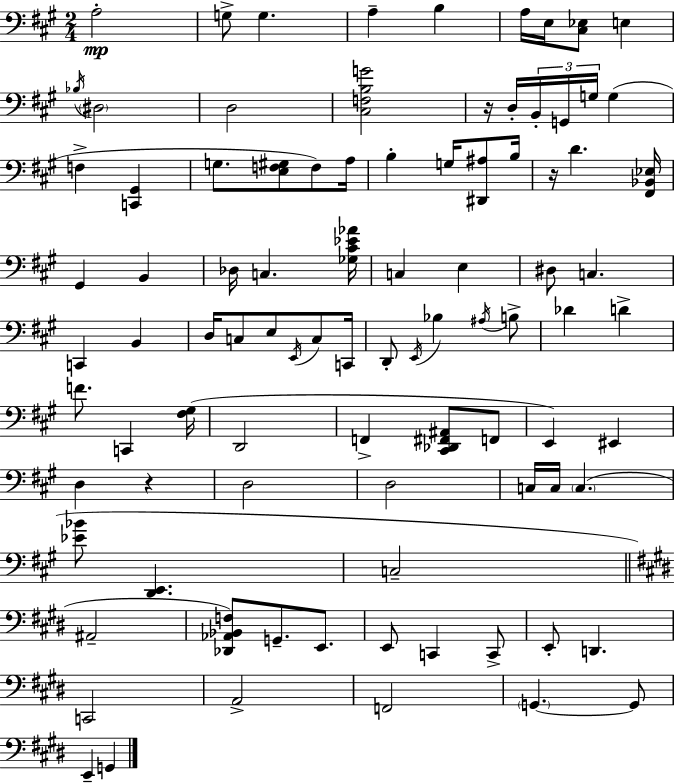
A3/h G3/e G3/q. A3/q B3/q A3/s E3/s [C#3,Eb3]/e E3/q {Bb3/s} D#3/h D3/h [C#3,F3,B3,G4]/h R/s D3/s 3(B2/s G2/s G3/s) G3/q F3/q [C2,G#2]/q G3/e. [E3,F3,G#3]/e F3/e A3/s B3/q G3/s [D#2,A#3]/e B3/s R/s D4/q. [F#2,Bb2,Eb3]/s G#2/q B2/q Db3/s C3/q. [Gb3,C#4,Eb4,Ab4]/s C3/q E3/q D#3/e C3/q. C2/q B2/q D3/s C3/e E3/e {E2/s} C3/e C2/s D2/e {E2/s} Bb3/q {A#3/s} B3/e Db4/q D4/q F4/e. C2/q [F#3,G#3]/s D2/h F2/q [C#2,Db2,F#2,A#2]/e F2/e E2/q E#2/q D3/q R/q D3/h D3/h C3/s C3/s C3/q. [Eb4,Bb4]/e [D2,E2]/q. C3/h A#2/h [Db2,Ab2,Bb2,F3]/e G2/e. E2/e. E2/e C2/q C2/e E2/e D2/q. C2/h A2/h F2/h G2/q. G2/e E2/q G2/q